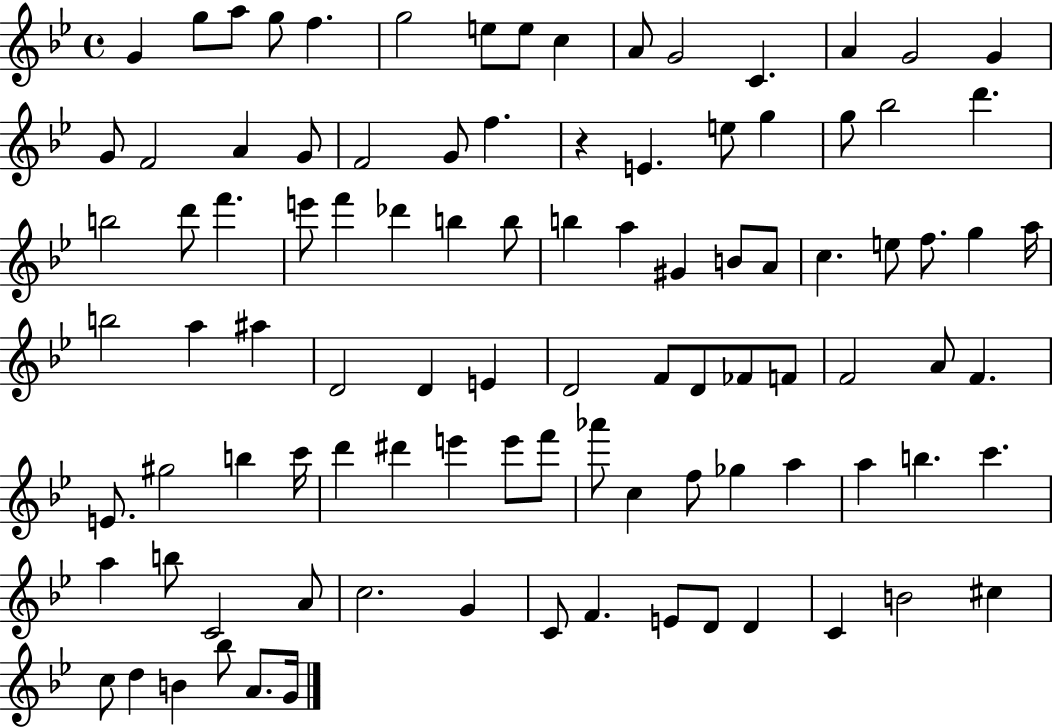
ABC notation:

X:1
T:
M:C
L:1/8
K:Bb
G2 g a g f3 | g4 =e =e c2 | A G4 C3 | A2 G4 G2 |
G F4 A2 G | F4 G f3 | z2 =E3 =e g2 | g b4 d'3 |
=b4 d' f'3 | =e' f'2 _d'2 =b2 =b | =b2 a2 ^G2 =B A | c3 =e f3/2 g2 a/2 |
=b4 a2 ^a2 | D4 D2 =E2 | D4 F D _F =F | F4 A F3 |
=E3/2 ^g4 =b2 c'/2 | d'2 ^d'2 =e'2 =e' f' | _a' c2 f _g2 =a2 | a2 =b3 c'3 |
a2 =b C4 A | c6 G2 | C F3 =E D D2 | C2 =B4 ^c2 |
c d2 =B2 _b A3/2 G/2 |]